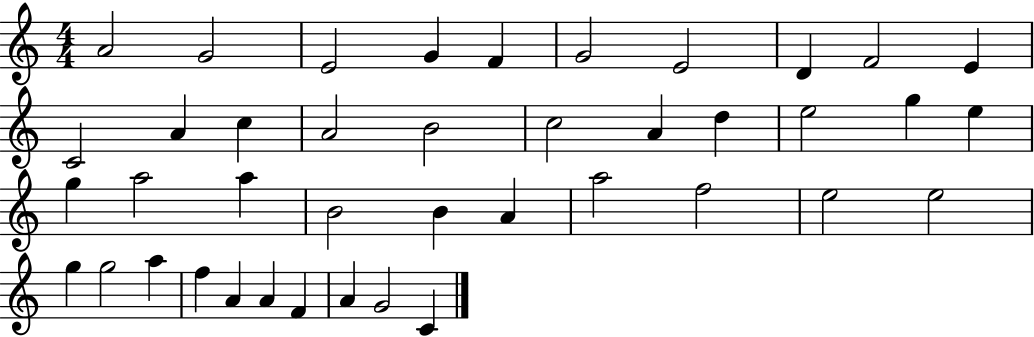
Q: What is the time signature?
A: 4/4